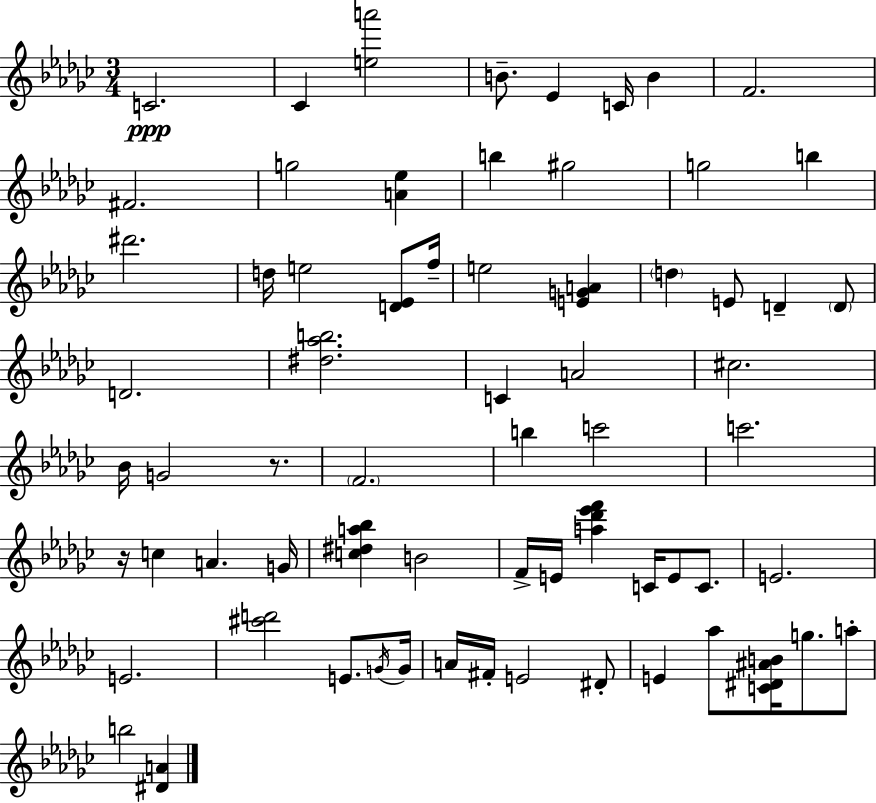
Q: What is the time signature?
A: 3/4